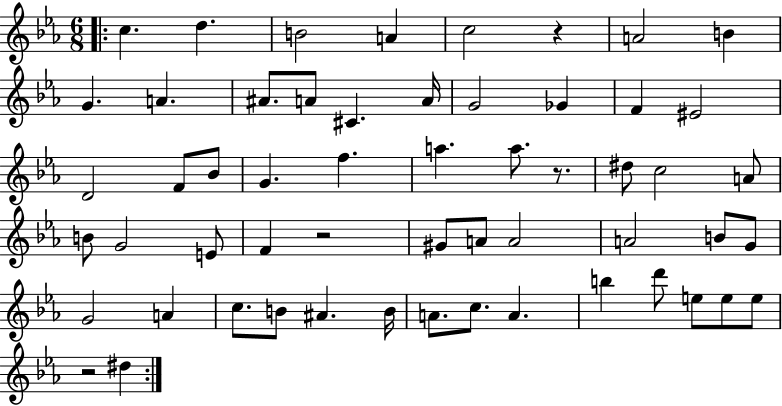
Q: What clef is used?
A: treble